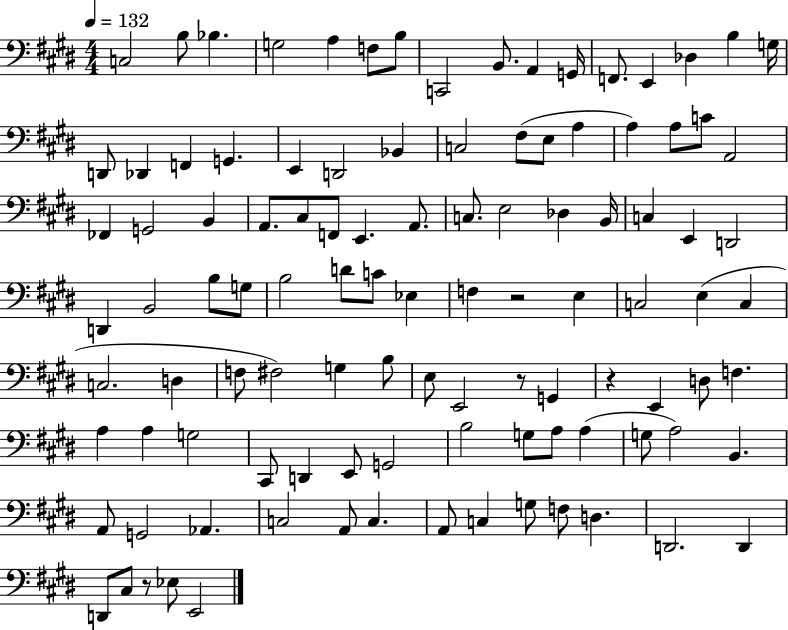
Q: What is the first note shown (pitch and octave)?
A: C3